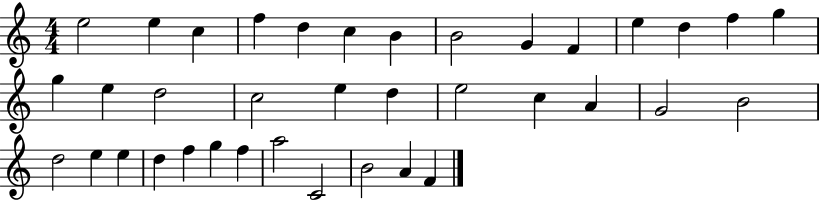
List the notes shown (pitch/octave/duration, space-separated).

E5/h E5/q C5/q F5/q D5/q C5/q B4/q B4/h G4/q F4/q E5/q D5/q F5/q G5/q G5/q E5/q D5/h C5/h E5/q D5/q E5/h C5/q A4/q G4/h B4/h D5/h E5/q E5/q D5/q F5/q G5/q F5/q A5/h C4/h B4/h A4/q F4/q